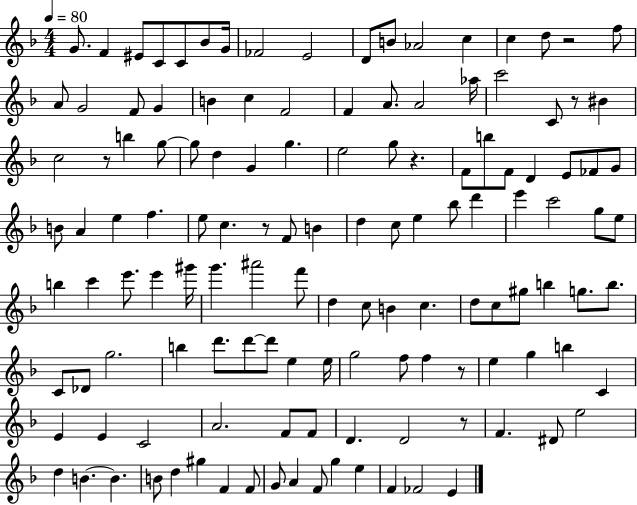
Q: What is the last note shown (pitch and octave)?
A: E4